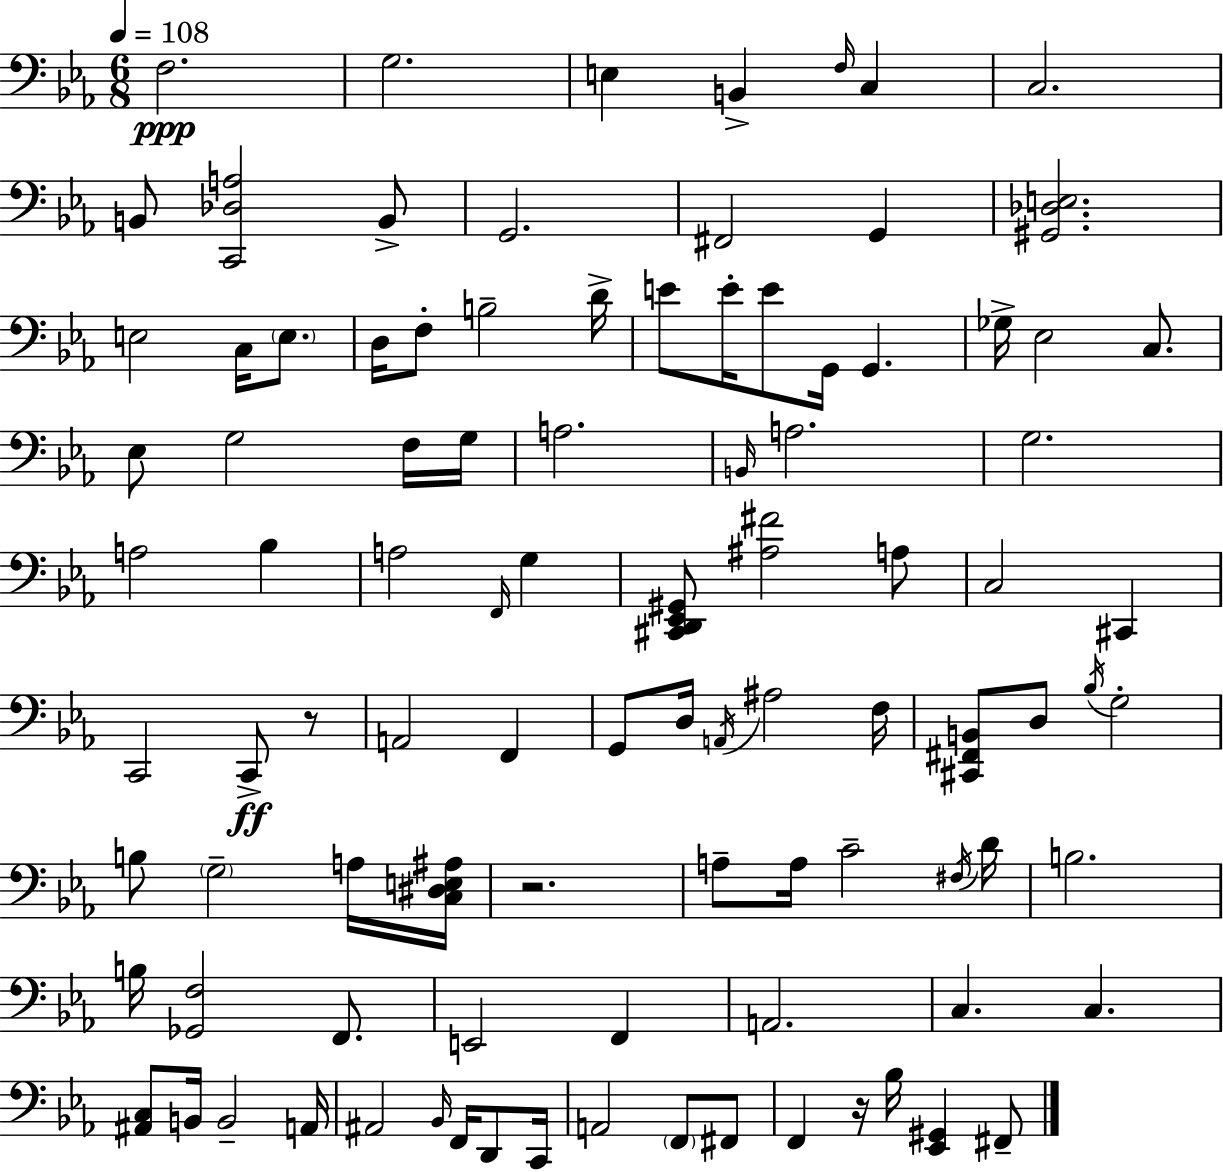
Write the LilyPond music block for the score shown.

{
  \clef bass
  \numericTimeSignature
  \time 6/8
  \key c \minor
  \tempo 4 = 108
  f2.\ppp | g2. | e4 b,4-> \grace { f16 } c4 | c2. | \break b,8 <c, des a>2 b,8-> | g,2. | fis,2 g,4 | <gis, des e>2. | \break e2 c16 \parenthesize e8. | d16 f8-. b2-- d'16-> | e'8 e'16-. e'8 g,16 g,4. | ges16-> ees2 c8. | \break ees8 g2 f16 g16 | a2. | \grace { b,16 } a2. | g2. | \break a2 bes4 | a2 \grace { f,16 } g4 | <cis, d, ees, gis,>8 <ais fis'>2 a8 | c2 cis,4 | \break c,2 c,8->\ff r8 | a,2 f,4 | g,8 d16 \acciaccatura { a,16 } ais2 f16 | <cis, fis, b,>8 d8 \acciaccatura { bes16 } g2-. | \break b8 \parenthesize g2-- a16 <c dis e ais>16 | r2. | a8-- a16 c'2-- \acciaccatura { fis16 } d'16 | b2. | \break b16 <ges, f>2 f,8. | e,2 f,4 | a,2. | c4. c4. | \break <ais, c>8 b,16 b,2-- a,16 | ais,2 \grace { bes,16 } f,16 d,8 c,16 | a,2 \parenthesize f,8 fis,8 | f,4 r16 bes16 <ees, gis,>4 fis,8-- | \break \bar "|."
}